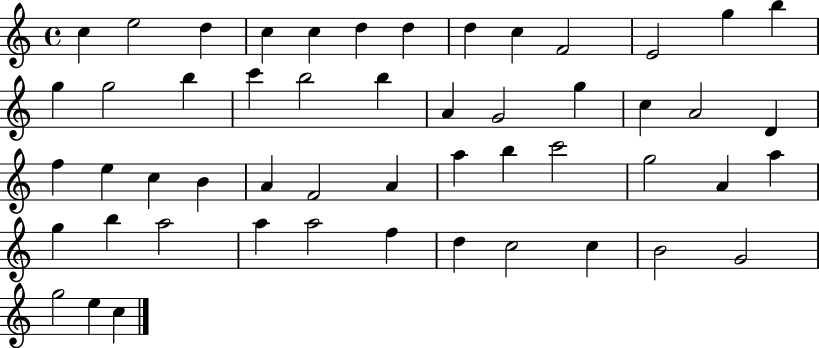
C5/q E5/h D5/q C5/q C5/q D5/q D5/q D5/q C5/q F4/h E4/h G5/q B5/q G5/q G5/h B5/q C6/q B5/h B5/q A4/q G4/h G5/q C5/q A4/h D4/q F5/q E5/q C5/q B4/q A4/q F4/h A4/q A5/q B5/q C6/h G5/h A4/q A5/q G5/q B5/q A5/h A5/q A5/h F5/q D5/q C5/h C5/q B4/h G4/h G5/h E5/q C5/q